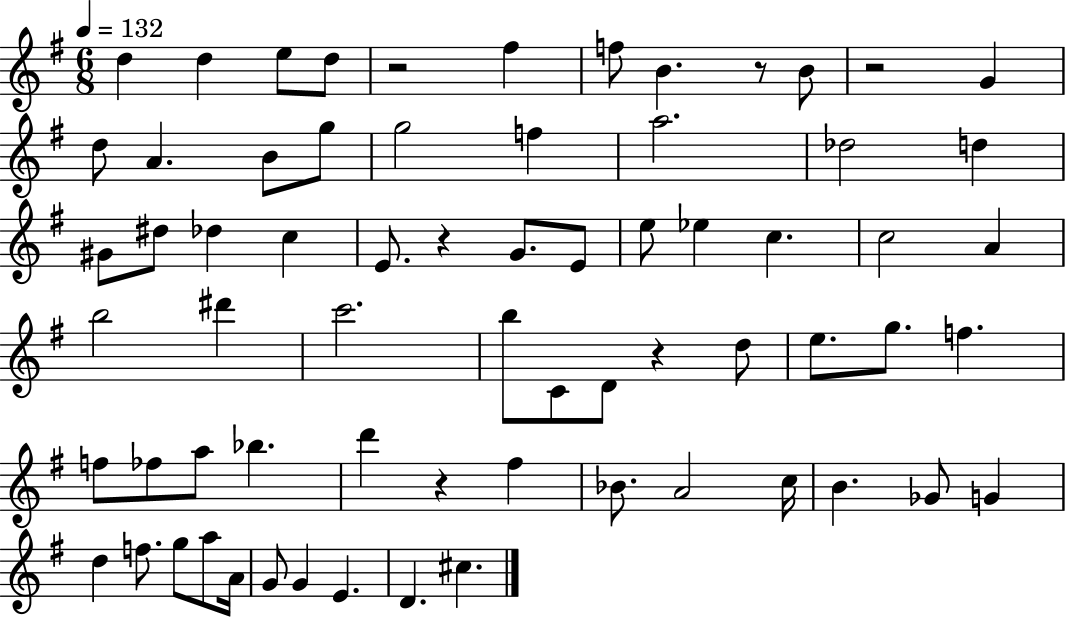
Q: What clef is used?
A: treble